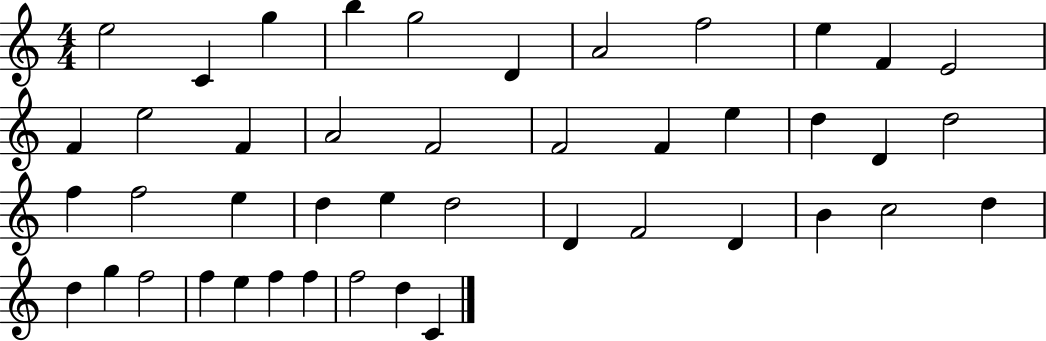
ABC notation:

X:1
T:
M:4/4
L:1/8
K:C
e4 C2 g2 | b2 g4 D2 | A4 f4 | e2 F2 E4 |
F2 e4 F2 | A4 F4 | F4 F2 e2 | d2 D2 d4 |
f2 f4 e2 | d2 e2 d4 | D2 F4 D2 | B2 c4 d2 |
d2 g2 f4 | f2 e2 f2 f2 | f4 d2 C2 |]